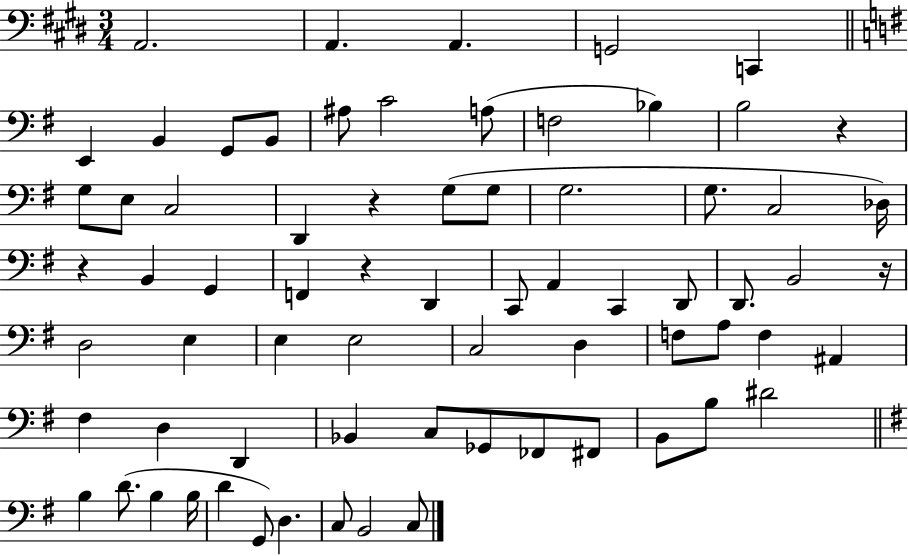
{
  \clef bass
  \numericTimeSignature
  \time 3/4
  \key e \major
  a,2. | a,4. a,4. | g,2 c,4 | \bar "||" \break \key e \minor e,4 b,4 g,8 b,8 | ais8 c'2 a8( | f2 bes4) | b2 r4 | \break g8 e8 c2 | d,4 r4 g8( g8 | g2. | g8. c2 des16) | \break r4 b,4 g,4 | f,4 r4 d,4 | c,8 a,4 c,4 d,8 | d,8. b,2 r16 | \break d2 e4 | e4 e2 | c2 d4 | f8 a8 f4 ais,4 | \break fis4 d4 d,4 | bes,4 c8 ges,8 fes,8 fis,8 | b,8 b8 dis'2 | \bar "||" \break \key g \major b4 d'8.( b4 b16 | d'4 g,8) d4. | c8 b,2 c8 | \bar "|."
}